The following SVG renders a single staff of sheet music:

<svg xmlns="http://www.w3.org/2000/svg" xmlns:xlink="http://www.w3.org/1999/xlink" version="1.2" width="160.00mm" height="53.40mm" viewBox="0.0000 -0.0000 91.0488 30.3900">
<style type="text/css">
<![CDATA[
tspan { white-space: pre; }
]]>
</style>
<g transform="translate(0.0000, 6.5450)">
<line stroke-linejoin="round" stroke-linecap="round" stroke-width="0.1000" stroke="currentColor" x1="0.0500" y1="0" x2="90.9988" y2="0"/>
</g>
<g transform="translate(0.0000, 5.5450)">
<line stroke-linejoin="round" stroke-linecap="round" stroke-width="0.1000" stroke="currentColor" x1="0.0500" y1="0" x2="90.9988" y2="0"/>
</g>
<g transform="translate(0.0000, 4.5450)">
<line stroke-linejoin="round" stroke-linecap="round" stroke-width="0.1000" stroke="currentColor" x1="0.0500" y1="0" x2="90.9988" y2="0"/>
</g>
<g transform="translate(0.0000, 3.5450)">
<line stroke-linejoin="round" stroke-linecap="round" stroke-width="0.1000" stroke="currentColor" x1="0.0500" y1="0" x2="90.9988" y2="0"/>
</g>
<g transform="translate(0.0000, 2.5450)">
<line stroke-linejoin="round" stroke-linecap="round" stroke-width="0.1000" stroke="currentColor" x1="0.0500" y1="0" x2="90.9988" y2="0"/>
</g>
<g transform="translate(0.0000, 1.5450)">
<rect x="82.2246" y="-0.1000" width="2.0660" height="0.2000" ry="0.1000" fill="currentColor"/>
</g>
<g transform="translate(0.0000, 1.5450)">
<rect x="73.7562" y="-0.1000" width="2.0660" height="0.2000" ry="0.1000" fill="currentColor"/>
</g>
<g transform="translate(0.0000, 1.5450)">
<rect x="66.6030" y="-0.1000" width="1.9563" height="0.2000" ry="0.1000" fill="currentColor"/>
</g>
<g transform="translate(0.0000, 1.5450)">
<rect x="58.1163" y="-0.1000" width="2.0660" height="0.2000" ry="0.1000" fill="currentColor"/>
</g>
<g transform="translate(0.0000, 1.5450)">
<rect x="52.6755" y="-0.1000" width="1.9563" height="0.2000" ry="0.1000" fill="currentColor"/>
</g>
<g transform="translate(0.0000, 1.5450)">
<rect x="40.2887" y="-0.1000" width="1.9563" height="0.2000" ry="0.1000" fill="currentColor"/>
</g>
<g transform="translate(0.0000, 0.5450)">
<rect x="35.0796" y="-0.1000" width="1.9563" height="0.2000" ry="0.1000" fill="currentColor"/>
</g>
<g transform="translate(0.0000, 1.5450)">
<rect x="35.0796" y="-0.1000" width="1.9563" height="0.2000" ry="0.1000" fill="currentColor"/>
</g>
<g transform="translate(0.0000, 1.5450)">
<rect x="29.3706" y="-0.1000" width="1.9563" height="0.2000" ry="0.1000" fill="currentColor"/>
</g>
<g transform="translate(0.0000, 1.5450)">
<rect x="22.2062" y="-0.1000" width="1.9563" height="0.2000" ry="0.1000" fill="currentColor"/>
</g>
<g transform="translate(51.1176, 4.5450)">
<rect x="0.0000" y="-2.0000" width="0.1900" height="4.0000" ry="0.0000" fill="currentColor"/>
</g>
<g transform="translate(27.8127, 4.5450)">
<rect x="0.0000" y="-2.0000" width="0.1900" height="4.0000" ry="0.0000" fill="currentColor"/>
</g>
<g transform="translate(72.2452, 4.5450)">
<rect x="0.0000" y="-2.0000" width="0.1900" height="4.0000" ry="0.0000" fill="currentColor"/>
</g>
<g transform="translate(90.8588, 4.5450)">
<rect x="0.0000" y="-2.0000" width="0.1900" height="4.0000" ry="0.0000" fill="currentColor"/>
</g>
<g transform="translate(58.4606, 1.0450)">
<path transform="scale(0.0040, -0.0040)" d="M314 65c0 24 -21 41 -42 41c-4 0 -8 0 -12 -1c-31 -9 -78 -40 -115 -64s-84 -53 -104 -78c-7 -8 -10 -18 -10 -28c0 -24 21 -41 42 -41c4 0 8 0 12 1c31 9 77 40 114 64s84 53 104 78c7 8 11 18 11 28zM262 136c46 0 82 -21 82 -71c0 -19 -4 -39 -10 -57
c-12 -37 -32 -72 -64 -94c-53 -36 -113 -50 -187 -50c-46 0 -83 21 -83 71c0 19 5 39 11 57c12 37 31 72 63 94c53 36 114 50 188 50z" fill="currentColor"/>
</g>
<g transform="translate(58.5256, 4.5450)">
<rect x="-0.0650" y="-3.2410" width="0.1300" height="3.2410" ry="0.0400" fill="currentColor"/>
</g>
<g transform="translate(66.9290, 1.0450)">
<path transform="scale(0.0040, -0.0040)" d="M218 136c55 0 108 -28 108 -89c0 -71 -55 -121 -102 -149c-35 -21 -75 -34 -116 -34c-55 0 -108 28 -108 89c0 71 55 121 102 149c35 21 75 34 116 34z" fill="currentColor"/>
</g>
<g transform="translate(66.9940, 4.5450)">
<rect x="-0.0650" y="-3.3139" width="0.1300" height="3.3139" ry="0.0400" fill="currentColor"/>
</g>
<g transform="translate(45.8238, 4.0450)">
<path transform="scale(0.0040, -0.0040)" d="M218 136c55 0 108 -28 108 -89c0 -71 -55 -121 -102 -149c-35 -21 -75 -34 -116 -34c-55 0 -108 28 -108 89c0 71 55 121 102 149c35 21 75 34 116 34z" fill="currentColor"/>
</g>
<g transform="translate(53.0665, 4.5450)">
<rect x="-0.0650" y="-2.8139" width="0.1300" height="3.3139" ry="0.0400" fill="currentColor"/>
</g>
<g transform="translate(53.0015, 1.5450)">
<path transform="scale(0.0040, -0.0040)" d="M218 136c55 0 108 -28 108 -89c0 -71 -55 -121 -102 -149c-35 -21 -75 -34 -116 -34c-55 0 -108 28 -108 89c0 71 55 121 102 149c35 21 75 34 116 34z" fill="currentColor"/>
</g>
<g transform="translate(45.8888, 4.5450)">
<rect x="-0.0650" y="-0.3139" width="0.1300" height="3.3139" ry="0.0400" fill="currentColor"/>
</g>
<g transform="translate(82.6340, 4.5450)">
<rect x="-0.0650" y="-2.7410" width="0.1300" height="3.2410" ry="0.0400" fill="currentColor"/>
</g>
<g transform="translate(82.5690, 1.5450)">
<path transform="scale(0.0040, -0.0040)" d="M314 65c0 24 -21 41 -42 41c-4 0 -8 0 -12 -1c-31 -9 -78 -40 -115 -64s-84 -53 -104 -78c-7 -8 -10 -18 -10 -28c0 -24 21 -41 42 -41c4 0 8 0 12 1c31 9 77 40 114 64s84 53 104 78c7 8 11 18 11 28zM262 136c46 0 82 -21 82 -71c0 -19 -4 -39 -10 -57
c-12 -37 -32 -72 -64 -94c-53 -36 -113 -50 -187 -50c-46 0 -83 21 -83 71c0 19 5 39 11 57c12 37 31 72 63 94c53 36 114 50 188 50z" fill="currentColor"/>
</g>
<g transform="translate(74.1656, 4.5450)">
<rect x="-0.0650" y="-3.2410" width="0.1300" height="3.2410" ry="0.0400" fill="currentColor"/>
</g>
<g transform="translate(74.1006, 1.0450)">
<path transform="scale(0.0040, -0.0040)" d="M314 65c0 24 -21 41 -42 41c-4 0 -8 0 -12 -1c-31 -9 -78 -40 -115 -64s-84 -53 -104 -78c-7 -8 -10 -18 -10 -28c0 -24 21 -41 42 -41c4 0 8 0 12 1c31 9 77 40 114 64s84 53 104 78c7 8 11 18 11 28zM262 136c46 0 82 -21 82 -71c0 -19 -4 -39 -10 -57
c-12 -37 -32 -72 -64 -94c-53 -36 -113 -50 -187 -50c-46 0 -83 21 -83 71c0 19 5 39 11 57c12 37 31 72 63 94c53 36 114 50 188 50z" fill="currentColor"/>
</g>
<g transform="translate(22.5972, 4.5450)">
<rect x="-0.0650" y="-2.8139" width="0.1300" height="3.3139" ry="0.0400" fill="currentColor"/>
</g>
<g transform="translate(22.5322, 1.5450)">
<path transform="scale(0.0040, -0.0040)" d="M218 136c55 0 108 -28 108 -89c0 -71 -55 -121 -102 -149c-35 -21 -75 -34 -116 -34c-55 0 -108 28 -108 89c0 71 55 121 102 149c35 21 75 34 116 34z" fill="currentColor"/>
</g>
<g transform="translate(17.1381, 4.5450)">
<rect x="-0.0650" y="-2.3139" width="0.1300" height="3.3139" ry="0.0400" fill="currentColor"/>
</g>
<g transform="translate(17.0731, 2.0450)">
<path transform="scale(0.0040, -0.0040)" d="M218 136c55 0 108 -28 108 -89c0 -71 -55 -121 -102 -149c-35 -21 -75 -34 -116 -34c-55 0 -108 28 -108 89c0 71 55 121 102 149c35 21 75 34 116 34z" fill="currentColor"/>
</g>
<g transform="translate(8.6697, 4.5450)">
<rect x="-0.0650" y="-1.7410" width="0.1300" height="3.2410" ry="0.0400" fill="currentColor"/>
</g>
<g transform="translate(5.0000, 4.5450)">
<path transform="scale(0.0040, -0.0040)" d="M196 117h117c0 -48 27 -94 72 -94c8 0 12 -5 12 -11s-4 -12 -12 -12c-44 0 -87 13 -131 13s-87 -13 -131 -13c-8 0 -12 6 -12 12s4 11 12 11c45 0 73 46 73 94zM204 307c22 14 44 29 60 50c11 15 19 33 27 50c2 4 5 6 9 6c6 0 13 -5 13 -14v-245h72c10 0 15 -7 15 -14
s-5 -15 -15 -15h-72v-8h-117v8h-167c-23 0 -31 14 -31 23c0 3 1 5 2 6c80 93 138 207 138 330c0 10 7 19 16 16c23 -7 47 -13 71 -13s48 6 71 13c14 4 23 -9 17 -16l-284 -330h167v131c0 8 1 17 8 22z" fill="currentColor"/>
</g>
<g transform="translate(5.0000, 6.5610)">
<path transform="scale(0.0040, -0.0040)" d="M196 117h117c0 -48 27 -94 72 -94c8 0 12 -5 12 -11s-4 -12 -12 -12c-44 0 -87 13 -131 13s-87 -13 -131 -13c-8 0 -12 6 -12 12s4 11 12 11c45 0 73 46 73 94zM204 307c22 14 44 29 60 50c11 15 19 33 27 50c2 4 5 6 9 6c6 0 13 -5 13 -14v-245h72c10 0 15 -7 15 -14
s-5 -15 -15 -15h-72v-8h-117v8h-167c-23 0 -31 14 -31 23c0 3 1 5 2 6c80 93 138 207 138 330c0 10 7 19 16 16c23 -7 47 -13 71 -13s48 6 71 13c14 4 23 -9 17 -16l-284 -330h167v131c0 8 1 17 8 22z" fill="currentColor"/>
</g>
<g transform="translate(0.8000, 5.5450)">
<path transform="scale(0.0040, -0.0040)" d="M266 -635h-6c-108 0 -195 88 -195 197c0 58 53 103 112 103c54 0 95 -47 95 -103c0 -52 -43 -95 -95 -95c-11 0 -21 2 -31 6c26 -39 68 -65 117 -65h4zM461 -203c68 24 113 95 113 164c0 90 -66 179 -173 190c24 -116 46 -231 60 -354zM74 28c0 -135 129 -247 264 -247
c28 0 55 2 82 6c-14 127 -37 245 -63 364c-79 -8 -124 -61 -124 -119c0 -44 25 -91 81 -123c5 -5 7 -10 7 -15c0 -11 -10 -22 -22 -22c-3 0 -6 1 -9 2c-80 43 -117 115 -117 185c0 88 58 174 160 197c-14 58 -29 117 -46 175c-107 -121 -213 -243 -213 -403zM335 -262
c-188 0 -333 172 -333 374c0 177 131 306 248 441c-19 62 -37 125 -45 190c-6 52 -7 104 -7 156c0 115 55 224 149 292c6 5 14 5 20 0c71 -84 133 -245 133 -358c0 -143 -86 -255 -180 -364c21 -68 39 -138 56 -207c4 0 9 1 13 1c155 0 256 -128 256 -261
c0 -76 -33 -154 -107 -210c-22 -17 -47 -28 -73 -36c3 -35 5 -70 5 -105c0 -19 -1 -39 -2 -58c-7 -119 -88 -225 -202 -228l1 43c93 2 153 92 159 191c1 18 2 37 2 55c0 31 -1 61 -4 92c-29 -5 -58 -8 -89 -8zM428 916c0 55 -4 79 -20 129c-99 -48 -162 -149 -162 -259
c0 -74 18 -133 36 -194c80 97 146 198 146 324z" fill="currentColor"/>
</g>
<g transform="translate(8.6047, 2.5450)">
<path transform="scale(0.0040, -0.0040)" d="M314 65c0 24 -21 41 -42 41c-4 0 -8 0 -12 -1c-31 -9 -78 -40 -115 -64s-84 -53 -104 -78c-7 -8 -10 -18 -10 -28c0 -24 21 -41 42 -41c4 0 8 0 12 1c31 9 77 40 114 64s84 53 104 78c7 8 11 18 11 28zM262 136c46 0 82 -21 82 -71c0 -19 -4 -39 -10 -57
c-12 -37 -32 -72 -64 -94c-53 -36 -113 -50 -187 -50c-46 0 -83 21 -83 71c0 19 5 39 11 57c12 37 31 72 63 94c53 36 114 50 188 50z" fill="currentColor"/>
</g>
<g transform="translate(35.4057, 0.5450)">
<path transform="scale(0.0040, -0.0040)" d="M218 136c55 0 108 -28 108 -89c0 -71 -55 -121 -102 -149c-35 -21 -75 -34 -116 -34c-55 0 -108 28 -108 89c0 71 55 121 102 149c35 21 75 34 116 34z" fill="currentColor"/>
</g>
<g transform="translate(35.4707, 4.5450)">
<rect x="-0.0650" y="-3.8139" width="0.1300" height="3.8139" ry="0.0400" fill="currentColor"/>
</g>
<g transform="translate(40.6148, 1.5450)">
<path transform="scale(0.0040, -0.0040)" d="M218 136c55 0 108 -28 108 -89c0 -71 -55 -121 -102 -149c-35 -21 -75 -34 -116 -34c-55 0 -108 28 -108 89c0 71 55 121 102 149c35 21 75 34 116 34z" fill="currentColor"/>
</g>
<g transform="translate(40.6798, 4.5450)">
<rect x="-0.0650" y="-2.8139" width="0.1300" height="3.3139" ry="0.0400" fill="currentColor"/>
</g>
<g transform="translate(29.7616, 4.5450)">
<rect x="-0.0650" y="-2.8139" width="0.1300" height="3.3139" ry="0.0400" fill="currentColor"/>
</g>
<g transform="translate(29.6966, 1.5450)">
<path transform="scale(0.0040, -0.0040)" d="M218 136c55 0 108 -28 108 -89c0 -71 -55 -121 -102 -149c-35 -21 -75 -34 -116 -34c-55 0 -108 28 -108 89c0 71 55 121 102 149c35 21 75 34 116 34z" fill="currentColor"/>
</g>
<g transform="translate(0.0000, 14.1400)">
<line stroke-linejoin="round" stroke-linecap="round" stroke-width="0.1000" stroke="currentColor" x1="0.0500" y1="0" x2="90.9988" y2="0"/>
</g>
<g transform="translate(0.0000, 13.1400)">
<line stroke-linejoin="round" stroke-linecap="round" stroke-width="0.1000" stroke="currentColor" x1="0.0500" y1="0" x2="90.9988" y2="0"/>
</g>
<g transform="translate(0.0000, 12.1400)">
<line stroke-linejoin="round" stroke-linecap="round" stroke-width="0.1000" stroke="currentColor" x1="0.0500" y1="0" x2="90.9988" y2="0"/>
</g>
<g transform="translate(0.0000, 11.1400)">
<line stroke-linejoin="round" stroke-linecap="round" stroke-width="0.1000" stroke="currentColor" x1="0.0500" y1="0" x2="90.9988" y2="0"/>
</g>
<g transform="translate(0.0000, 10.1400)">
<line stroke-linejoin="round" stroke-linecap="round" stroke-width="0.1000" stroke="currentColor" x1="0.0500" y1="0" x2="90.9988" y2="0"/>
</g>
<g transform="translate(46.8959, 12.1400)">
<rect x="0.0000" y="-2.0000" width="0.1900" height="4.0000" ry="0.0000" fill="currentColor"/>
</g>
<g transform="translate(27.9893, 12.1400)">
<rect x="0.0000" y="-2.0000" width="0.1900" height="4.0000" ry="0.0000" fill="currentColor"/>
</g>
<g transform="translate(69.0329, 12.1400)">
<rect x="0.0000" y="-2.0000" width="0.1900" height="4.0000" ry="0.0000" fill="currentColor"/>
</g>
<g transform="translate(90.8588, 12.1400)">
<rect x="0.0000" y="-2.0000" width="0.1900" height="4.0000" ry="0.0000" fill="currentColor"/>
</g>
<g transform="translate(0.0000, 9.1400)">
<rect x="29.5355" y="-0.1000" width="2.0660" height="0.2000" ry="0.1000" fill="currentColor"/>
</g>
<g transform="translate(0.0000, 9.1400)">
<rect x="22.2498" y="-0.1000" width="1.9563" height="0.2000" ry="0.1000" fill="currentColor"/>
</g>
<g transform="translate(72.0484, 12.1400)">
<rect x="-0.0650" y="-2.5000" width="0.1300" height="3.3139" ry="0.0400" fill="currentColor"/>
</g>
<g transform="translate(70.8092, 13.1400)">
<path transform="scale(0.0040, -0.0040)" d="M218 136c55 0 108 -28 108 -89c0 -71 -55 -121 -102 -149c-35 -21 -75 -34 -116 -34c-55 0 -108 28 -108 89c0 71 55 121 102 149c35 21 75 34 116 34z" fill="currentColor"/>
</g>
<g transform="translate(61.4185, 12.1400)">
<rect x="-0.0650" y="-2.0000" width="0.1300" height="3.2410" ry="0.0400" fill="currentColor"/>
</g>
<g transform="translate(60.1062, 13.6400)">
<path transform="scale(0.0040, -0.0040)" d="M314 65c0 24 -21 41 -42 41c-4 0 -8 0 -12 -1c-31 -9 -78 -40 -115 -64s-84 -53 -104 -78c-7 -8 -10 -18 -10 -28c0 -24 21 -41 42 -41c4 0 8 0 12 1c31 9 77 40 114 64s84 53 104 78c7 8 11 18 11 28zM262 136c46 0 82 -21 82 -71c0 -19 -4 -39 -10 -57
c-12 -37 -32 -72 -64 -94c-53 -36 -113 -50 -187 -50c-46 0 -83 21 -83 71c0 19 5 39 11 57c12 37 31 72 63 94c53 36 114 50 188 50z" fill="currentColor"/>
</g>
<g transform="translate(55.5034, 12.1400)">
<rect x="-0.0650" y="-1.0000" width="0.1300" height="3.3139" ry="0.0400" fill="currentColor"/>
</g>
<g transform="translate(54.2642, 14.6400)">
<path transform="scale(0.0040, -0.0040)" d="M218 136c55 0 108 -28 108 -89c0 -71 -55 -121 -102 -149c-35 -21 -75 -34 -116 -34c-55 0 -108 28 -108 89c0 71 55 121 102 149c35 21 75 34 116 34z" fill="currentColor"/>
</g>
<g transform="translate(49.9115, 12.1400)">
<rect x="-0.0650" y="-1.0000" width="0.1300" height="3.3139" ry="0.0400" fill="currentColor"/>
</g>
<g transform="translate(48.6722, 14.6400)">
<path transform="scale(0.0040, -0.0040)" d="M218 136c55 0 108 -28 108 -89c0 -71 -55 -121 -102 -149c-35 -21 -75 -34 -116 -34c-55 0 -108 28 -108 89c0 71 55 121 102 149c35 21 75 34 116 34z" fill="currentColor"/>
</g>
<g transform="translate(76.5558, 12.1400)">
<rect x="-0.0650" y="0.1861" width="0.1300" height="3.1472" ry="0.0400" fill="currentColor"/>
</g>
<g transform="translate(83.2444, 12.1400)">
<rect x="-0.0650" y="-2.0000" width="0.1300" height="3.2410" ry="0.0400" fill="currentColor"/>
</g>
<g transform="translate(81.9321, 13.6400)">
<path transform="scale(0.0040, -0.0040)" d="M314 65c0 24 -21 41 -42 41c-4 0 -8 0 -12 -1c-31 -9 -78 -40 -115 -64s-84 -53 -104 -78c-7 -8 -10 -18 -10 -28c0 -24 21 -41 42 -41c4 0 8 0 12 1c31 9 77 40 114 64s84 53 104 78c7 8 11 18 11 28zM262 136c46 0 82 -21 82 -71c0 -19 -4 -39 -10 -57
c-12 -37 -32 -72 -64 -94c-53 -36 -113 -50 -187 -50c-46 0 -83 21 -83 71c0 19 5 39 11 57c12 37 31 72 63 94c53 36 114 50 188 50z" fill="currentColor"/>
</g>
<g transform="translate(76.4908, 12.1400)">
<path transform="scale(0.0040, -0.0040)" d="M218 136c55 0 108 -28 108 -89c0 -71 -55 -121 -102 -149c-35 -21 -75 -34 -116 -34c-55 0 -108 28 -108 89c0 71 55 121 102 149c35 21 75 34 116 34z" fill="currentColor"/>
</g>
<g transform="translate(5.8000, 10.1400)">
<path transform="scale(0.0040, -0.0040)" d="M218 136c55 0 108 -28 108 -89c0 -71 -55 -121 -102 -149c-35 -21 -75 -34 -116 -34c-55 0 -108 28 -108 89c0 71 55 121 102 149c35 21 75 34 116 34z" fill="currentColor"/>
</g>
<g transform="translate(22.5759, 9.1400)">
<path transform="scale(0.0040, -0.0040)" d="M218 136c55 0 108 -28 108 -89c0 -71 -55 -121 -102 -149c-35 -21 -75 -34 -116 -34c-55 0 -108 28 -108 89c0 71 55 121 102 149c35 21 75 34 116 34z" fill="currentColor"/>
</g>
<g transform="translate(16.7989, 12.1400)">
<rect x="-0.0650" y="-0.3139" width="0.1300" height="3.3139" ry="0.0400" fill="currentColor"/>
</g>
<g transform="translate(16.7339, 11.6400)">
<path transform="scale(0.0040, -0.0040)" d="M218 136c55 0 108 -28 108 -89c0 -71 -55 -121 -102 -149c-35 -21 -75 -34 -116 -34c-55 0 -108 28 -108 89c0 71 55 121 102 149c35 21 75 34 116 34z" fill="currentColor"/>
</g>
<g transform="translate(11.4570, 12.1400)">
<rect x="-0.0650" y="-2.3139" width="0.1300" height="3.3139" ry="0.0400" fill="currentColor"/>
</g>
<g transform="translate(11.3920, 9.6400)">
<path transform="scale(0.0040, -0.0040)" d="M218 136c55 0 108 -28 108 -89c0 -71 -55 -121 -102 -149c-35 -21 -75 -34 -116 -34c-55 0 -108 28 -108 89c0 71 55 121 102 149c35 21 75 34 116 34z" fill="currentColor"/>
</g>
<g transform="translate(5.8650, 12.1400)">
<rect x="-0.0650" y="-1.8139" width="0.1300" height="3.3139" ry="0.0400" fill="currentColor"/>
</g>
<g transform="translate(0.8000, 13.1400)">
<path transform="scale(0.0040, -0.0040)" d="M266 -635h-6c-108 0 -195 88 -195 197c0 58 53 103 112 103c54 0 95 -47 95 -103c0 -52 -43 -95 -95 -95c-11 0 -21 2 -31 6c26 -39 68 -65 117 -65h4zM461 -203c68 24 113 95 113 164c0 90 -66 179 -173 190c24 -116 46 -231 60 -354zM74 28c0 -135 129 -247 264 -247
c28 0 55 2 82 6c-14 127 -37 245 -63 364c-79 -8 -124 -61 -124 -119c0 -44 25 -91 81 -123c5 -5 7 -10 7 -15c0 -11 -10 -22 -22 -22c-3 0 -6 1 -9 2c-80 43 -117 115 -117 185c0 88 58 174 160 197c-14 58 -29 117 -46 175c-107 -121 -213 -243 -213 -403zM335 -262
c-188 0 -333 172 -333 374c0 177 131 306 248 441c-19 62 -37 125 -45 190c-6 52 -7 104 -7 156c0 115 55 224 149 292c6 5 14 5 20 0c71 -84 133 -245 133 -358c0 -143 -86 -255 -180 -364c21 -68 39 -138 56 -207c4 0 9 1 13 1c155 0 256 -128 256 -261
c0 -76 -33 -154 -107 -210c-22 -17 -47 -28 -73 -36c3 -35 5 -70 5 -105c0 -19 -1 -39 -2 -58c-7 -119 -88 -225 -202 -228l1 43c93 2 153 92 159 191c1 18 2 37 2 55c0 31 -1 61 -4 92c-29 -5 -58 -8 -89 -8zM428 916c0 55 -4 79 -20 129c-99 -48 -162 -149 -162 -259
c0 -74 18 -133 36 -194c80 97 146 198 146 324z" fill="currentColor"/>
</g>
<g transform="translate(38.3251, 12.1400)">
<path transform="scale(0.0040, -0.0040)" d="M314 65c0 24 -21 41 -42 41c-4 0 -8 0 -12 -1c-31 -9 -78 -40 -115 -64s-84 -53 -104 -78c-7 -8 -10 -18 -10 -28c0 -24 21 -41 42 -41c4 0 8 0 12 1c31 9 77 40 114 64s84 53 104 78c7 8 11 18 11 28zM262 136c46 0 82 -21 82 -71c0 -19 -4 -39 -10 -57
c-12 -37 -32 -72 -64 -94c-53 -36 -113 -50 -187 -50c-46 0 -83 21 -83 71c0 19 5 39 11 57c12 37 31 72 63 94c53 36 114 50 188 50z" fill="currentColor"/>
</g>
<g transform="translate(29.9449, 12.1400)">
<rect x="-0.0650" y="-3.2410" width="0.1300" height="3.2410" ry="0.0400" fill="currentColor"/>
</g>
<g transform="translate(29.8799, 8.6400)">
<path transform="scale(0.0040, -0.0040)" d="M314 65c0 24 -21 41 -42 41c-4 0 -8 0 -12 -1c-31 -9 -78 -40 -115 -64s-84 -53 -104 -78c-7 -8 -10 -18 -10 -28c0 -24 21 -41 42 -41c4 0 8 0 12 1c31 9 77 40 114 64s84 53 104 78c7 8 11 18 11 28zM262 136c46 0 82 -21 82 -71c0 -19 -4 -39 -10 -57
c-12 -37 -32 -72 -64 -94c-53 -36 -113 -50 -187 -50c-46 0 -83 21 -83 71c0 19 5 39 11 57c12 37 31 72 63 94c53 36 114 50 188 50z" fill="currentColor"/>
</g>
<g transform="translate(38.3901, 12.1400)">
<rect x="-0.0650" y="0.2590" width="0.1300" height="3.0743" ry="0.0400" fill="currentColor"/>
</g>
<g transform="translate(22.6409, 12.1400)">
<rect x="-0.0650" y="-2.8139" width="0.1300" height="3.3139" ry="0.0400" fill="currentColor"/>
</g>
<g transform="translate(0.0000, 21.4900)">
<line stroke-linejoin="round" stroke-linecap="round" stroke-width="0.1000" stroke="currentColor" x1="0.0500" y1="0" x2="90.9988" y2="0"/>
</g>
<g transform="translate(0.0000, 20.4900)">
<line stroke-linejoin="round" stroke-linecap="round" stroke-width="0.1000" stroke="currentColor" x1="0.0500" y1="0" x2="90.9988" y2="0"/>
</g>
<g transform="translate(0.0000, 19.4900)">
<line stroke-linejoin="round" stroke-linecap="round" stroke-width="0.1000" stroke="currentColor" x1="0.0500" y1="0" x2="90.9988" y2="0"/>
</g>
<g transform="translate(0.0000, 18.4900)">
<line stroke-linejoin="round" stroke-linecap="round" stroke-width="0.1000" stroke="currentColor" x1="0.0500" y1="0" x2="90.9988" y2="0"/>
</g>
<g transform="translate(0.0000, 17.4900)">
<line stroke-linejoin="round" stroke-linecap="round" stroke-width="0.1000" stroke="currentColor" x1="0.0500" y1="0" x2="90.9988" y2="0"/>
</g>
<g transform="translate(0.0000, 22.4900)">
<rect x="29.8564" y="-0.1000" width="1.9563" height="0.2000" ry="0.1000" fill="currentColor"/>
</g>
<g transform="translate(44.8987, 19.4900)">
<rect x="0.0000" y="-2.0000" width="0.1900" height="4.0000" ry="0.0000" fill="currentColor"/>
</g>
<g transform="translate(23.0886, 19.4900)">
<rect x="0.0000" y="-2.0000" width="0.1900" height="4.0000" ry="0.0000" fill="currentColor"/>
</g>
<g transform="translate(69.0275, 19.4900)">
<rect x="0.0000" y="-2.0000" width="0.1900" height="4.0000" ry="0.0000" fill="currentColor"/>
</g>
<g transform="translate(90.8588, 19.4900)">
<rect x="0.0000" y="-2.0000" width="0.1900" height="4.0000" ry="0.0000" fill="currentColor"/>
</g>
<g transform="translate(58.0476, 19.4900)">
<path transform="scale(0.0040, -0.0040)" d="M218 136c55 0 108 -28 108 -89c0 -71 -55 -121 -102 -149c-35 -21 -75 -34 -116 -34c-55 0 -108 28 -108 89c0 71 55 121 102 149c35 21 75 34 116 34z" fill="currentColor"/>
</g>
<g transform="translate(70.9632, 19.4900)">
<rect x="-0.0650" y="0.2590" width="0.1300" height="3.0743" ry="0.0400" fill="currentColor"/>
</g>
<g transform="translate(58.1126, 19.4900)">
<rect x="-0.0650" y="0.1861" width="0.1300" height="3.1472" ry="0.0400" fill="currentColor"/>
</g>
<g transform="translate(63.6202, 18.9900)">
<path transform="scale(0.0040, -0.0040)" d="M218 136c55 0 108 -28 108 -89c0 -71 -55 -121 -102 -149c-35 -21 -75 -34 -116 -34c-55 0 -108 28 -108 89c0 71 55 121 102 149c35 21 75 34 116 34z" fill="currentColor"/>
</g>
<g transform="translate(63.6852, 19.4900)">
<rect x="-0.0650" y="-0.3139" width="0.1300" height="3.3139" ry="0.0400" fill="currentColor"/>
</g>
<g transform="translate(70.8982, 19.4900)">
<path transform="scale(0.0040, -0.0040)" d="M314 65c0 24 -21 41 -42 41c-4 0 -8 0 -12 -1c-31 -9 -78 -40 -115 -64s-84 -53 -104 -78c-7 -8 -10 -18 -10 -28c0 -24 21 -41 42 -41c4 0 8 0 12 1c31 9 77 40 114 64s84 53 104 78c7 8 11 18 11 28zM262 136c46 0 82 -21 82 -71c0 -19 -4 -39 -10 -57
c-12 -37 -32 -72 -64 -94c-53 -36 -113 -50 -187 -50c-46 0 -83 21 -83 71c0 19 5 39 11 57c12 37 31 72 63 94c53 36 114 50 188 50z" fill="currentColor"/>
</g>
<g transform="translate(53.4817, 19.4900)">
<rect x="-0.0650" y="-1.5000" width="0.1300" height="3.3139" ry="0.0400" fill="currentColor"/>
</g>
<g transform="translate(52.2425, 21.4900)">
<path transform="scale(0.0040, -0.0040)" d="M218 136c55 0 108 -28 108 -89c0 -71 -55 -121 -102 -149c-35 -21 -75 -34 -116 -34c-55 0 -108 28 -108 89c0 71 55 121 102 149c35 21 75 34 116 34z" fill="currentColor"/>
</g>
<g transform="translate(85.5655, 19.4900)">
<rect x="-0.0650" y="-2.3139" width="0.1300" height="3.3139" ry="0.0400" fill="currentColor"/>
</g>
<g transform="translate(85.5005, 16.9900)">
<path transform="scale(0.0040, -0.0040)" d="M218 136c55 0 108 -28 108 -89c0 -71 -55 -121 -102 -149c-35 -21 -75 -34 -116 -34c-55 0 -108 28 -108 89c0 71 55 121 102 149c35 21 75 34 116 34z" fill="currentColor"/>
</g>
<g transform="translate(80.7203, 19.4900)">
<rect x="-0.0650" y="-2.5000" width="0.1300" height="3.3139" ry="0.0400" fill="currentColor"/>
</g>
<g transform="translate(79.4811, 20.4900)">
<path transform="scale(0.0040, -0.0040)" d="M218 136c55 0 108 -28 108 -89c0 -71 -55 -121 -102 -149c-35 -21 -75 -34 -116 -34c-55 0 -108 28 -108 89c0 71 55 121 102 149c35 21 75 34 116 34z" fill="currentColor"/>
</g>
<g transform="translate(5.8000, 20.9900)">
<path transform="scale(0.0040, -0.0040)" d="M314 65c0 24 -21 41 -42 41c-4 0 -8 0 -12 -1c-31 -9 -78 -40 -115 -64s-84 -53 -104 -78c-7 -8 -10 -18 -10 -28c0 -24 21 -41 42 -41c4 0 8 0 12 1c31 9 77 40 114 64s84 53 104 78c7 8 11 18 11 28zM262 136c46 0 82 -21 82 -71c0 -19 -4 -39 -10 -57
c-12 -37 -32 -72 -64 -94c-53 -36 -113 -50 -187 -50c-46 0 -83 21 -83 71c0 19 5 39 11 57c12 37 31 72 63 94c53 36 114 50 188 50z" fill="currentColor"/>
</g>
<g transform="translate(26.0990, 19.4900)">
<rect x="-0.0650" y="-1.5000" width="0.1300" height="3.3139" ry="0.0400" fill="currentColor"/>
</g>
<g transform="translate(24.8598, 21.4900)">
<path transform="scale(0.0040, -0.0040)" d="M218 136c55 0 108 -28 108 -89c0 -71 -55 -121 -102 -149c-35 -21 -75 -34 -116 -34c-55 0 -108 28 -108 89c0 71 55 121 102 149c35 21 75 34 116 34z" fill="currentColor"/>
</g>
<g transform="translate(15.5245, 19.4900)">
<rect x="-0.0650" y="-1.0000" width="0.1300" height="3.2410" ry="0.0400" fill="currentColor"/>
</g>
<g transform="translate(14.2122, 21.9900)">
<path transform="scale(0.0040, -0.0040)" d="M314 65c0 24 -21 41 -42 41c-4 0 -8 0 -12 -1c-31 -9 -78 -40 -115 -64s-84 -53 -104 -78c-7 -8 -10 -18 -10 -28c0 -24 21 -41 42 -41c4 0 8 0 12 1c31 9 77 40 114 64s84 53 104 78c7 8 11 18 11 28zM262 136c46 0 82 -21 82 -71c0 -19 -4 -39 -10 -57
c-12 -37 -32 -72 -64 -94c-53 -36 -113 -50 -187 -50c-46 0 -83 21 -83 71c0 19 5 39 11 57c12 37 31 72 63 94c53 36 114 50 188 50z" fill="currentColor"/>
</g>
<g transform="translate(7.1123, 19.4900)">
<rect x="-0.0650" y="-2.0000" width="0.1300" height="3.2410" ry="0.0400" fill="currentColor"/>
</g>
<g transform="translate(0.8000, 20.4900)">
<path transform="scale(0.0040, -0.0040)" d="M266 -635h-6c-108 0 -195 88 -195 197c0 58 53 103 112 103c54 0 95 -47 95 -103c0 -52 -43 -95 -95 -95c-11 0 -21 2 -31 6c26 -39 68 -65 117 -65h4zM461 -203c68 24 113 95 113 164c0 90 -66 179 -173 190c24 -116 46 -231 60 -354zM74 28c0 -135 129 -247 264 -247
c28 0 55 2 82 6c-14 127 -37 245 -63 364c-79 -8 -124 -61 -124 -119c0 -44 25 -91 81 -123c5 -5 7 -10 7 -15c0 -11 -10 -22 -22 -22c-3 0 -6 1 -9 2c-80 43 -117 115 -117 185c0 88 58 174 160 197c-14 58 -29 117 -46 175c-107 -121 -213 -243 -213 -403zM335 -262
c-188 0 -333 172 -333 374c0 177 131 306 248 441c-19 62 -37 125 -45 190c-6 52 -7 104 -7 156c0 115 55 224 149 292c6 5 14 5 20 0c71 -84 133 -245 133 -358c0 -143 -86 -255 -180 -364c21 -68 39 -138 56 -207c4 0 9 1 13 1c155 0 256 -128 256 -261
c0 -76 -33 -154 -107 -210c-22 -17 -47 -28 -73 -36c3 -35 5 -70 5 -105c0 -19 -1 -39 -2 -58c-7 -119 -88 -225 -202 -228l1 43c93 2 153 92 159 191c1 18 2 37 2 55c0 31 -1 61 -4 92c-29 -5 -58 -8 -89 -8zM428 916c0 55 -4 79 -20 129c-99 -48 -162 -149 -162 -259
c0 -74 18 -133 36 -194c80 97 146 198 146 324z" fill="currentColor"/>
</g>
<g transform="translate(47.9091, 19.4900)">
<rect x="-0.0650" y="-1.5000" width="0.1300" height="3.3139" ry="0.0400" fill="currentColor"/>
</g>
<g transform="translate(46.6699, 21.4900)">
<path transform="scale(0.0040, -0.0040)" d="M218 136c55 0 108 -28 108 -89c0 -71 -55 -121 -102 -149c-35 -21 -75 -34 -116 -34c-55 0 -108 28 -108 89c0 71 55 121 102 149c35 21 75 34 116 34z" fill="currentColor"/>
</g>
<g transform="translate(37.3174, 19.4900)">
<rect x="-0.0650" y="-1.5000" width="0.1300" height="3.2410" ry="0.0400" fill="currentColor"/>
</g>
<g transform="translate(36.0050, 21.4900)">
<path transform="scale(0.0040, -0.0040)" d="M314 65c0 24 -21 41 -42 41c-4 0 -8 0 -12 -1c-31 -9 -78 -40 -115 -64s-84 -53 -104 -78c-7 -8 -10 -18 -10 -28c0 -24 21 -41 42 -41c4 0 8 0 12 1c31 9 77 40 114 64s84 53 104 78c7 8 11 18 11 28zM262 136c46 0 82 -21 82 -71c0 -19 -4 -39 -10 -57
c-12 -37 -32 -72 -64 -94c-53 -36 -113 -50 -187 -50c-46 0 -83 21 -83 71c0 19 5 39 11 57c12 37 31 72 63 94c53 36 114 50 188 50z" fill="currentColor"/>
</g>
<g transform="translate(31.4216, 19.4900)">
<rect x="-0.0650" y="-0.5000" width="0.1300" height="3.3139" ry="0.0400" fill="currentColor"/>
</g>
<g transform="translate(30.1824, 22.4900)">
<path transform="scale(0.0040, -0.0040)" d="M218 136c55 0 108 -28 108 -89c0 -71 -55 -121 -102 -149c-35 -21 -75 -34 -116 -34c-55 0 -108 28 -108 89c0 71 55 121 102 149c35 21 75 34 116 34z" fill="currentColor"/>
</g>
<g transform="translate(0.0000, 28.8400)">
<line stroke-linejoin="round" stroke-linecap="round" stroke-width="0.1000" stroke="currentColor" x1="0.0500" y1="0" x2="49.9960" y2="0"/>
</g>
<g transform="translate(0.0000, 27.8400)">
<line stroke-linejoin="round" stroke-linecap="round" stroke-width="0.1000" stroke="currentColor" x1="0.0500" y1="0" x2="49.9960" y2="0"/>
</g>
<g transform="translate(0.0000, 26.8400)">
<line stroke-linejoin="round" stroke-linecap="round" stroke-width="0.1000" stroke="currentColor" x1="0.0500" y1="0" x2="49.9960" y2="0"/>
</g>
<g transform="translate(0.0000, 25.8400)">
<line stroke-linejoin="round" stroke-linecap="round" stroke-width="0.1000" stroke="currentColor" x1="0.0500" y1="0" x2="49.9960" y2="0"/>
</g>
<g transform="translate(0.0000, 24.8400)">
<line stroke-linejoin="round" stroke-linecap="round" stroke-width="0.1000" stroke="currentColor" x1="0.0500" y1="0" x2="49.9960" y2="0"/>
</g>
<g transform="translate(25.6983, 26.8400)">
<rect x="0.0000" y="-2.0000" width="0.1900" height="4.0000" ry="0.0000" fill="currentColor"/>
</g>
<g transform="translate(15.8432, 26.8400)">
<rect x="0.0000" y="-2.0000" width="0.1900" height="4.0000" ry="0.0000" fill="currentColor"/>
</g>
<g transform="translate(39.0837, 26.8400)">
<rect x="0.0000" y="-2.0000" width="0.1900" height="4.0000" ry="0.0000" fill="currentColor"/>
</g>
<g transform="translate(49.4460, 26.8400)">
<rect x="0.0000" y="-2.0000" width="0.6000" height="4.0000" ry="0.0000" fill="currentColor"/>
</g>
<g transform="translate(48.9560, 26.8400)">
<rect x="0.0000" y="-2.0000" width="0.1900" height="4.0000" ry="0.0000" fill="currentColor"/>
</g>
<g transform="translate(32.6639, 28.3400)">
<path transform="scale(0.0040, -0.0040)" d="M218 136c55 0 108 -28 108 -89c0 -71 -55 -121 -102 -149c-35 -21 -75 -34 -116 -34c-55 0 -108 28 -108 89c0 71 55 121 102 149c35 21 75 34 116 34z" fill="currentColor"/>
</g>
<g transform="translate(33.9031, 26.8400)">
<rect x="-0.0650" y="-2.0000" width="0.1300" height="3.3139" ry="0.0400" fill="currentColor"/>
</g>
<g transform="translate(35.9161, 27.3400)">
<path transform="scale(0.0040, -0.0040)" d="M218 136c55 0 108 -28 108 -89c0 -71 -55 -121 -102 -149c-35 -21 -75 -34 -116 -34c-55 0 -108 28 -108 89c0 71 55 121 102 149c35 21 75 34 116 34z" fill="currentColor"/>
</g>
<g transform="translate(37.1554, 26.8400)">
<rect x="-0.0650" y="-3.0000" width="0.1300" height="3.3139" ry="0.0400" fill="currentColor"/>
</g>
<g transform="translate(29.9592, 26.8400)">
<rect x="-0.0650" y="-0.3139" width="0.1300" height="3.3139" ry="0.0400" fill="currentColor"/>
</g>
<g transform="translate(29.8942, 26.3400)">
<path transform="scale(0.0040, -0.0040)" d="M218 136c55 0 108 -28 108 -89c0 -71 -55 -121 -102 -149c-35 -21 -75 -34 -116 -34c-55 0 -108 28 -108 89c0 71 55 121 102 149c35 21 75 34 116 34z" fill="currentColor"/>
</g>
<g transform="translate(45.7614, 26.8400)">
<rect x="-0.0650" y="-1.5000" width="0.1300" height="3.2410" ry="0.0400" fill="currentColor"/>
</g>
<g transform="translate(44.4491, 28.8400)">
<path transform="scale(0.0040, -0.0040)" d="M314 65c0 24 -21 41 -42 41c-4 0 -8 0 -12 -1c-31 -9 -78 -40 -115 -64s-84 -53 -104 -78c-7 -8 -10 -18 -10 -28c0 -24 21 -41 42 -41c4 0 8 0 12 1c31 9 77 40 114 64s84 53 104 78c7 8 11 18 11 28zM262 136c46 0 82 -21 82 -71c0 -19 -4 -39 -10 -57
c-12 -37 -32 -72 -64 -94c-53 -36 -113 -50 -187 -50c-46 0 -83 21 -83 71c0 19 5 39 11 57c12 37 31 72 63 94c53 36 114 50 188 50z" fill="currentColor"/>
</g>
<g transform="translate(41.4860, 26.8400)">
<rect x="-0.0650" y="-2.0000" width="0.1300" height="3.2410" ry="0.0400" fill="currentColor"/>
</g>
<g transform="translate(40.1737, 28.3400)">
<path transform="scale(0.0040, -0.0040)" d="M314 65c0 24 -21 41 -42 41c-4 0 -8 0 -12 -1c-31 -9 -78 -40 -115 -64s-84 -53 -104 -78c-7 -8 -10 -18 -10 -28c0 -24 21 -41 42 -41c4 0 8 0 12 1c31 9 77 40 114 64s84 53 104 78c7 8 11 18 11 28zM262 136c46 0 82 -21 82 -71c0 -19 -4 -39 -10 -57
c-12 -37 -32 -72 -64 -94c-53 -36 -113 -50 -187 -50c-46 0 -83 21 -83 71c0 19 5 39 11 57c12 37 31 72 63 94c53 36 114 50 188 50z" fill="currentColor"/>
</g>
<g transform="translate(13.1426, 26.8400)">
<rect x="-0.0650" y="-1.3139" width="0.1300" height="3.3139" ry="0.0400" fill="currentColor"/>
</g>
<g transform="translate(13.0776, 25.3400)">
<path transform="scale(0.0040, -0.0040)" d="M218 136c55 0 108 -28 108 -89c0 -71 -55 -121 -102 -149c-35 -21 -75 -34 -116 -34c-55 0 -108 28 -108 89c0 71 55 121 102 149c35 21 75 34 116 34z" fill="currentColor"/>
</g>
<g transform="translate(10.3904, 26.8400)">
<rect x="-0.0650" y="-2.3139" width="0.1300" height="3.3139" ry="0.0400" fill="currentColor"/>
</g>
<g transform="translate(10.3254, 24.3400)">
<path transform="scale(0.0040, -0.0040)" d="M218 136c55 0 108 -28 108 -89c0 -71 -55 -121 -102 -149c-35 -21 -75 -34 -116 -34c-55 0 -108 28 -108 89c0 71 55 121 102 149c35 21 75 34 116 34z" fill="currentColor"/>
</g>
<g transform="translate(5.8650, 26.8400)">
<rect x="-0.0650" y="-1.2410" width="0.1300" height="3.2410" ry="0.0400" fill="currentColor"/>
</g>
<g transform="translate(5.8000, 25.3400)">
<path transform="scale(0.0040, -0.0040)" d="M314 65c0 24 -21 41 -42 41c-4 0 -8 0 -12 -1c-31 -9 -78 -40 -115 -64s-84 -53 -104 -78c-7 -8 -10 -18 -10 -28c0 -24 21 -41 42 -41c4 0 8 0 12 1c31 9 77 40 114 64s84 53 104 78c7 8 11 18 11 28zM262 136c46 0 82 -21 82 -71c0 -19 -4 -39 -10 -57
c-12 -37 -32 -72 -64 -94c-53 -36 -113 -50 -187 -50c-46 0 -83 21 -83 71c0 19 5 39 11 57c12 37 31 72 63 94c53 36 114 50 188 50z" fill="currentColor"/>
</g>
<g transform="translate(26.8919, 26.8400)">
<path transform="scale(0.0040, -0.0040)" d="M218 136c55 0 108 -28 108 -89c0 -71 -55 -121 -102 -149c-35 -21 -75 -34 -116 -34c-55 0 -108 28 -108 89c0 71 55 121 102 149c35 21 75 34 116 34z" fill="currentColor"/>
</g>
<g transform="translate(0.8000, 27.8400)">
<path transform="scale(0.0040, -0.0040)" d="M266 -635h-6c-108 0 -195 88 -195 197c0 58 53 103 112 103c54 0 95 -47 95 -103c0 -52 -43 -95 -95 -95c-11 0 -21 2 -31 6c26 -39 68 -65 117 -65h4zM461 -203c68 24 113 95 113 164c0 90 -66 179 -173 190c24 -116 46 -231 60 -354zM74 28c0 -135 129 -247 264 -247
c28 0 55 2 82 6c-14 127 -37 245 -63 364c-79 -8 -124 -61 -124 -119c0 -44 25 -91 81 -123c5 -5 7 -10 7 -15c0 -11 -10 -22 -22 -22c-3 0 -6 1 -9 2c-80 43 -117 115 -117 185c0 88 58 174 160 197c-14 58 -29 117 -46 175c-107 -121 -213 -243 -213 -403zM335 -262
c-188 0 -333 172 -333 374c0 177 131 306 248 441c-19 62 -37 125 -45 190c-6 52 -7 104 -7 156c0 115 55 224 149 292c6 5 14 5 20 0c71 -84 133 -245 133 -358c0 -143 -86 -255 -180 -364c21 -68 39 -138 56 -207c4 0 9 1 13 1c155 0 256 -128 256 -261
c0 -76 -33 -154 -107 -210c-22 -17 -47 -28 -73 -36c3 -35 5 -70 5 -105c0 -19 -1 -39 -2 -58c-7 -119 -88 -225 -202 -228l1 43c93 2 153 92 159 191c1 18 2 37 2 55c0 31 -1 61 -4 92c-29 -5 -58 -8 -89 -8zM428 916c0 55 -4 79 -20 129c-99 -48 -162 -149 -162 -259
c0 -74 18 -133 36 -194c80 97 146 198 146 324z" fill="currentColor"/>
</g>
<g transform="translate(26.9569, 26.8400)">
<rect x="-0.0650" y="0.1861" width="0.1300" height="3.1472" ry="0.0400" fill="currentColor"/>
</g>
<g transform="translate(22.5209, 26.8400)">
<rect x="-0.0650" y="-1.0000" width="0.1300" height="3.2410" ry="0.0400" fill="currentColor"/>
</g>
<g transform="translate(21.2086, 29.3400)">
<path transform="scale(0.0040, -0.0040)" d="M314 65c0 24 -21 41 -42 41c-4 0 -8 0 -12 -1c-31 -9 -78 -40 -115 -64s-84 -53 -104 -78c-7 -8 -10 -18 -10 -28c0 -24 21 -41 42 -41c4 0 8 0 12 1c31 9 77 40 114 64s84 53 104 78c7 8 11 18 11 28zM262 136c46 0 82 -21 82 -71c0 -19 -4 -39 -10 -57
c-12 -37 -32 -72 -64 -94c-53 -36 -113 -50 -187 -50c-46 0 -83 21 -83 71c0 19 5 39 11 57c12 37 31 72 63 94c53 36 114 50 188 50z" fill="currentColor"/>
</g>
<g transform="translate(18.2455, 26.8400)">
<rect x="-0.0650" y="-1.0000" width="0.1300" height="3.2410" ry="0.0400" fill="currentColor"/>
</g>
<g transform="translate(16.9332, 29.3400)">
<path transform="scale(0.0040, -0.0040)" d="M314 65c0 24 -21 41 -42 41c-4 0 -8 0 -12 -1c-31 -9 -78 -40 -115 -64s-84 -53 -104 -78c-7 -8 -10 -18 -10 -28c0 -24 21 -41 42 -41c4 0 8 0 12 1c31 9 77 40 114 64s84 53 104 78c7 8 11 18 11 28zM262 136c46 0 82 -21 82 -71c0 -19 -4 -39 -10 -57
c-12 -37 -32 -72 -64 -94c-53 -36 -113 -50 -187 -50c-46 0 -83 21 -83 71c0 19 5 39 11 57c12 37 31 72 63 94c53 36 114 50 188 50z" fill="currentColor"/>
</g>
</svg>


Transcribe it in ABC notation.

X:1
T:
M:4/4
L:1/8
K:C
f4 g2 a2 | a2 c'2 a2 c2 | a2 b4 b2 | b4 a4 |
f2 g2 c2 a2 | b4 B4 | D2 D2 F4 | G2 B2 F4 |
F4 D4 | E2 C2 E4 | E2 E2 B2 c2 | B4 G2 g2 |
e4 g2 e2 | D4 D4 | B2 c2 F2 A2 | F4 E4 |]